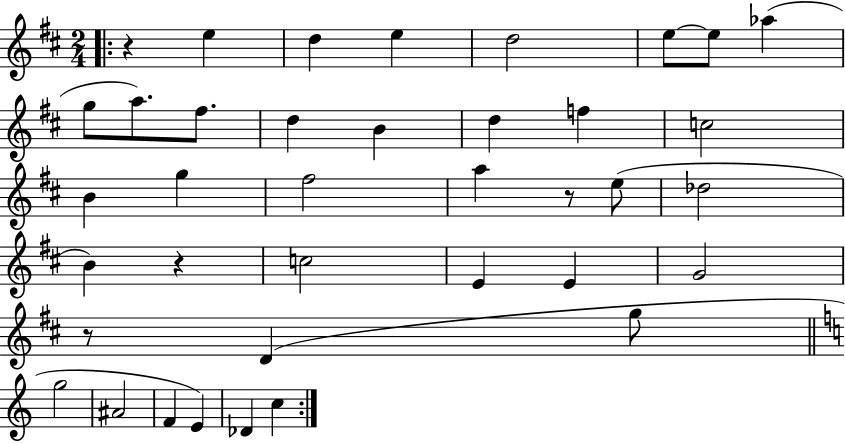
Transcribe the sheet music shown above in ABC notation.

X:1
T:
M:2/4
L:1/8
K:D
|: z2 e2 | d2 e2 | d4 | e- e (_a2 |
g a3/2) f3/2 | d2 B2 | d2 =f2 | =c4 |
B2 g2 | f4 | a2 z (e | _d4 |
B2) z2 | =c4 | E2 E2 | G4 |
z (D2 g ||
K:Am
g4 | ^A4 | F2 E2) | _D2 c2 :|